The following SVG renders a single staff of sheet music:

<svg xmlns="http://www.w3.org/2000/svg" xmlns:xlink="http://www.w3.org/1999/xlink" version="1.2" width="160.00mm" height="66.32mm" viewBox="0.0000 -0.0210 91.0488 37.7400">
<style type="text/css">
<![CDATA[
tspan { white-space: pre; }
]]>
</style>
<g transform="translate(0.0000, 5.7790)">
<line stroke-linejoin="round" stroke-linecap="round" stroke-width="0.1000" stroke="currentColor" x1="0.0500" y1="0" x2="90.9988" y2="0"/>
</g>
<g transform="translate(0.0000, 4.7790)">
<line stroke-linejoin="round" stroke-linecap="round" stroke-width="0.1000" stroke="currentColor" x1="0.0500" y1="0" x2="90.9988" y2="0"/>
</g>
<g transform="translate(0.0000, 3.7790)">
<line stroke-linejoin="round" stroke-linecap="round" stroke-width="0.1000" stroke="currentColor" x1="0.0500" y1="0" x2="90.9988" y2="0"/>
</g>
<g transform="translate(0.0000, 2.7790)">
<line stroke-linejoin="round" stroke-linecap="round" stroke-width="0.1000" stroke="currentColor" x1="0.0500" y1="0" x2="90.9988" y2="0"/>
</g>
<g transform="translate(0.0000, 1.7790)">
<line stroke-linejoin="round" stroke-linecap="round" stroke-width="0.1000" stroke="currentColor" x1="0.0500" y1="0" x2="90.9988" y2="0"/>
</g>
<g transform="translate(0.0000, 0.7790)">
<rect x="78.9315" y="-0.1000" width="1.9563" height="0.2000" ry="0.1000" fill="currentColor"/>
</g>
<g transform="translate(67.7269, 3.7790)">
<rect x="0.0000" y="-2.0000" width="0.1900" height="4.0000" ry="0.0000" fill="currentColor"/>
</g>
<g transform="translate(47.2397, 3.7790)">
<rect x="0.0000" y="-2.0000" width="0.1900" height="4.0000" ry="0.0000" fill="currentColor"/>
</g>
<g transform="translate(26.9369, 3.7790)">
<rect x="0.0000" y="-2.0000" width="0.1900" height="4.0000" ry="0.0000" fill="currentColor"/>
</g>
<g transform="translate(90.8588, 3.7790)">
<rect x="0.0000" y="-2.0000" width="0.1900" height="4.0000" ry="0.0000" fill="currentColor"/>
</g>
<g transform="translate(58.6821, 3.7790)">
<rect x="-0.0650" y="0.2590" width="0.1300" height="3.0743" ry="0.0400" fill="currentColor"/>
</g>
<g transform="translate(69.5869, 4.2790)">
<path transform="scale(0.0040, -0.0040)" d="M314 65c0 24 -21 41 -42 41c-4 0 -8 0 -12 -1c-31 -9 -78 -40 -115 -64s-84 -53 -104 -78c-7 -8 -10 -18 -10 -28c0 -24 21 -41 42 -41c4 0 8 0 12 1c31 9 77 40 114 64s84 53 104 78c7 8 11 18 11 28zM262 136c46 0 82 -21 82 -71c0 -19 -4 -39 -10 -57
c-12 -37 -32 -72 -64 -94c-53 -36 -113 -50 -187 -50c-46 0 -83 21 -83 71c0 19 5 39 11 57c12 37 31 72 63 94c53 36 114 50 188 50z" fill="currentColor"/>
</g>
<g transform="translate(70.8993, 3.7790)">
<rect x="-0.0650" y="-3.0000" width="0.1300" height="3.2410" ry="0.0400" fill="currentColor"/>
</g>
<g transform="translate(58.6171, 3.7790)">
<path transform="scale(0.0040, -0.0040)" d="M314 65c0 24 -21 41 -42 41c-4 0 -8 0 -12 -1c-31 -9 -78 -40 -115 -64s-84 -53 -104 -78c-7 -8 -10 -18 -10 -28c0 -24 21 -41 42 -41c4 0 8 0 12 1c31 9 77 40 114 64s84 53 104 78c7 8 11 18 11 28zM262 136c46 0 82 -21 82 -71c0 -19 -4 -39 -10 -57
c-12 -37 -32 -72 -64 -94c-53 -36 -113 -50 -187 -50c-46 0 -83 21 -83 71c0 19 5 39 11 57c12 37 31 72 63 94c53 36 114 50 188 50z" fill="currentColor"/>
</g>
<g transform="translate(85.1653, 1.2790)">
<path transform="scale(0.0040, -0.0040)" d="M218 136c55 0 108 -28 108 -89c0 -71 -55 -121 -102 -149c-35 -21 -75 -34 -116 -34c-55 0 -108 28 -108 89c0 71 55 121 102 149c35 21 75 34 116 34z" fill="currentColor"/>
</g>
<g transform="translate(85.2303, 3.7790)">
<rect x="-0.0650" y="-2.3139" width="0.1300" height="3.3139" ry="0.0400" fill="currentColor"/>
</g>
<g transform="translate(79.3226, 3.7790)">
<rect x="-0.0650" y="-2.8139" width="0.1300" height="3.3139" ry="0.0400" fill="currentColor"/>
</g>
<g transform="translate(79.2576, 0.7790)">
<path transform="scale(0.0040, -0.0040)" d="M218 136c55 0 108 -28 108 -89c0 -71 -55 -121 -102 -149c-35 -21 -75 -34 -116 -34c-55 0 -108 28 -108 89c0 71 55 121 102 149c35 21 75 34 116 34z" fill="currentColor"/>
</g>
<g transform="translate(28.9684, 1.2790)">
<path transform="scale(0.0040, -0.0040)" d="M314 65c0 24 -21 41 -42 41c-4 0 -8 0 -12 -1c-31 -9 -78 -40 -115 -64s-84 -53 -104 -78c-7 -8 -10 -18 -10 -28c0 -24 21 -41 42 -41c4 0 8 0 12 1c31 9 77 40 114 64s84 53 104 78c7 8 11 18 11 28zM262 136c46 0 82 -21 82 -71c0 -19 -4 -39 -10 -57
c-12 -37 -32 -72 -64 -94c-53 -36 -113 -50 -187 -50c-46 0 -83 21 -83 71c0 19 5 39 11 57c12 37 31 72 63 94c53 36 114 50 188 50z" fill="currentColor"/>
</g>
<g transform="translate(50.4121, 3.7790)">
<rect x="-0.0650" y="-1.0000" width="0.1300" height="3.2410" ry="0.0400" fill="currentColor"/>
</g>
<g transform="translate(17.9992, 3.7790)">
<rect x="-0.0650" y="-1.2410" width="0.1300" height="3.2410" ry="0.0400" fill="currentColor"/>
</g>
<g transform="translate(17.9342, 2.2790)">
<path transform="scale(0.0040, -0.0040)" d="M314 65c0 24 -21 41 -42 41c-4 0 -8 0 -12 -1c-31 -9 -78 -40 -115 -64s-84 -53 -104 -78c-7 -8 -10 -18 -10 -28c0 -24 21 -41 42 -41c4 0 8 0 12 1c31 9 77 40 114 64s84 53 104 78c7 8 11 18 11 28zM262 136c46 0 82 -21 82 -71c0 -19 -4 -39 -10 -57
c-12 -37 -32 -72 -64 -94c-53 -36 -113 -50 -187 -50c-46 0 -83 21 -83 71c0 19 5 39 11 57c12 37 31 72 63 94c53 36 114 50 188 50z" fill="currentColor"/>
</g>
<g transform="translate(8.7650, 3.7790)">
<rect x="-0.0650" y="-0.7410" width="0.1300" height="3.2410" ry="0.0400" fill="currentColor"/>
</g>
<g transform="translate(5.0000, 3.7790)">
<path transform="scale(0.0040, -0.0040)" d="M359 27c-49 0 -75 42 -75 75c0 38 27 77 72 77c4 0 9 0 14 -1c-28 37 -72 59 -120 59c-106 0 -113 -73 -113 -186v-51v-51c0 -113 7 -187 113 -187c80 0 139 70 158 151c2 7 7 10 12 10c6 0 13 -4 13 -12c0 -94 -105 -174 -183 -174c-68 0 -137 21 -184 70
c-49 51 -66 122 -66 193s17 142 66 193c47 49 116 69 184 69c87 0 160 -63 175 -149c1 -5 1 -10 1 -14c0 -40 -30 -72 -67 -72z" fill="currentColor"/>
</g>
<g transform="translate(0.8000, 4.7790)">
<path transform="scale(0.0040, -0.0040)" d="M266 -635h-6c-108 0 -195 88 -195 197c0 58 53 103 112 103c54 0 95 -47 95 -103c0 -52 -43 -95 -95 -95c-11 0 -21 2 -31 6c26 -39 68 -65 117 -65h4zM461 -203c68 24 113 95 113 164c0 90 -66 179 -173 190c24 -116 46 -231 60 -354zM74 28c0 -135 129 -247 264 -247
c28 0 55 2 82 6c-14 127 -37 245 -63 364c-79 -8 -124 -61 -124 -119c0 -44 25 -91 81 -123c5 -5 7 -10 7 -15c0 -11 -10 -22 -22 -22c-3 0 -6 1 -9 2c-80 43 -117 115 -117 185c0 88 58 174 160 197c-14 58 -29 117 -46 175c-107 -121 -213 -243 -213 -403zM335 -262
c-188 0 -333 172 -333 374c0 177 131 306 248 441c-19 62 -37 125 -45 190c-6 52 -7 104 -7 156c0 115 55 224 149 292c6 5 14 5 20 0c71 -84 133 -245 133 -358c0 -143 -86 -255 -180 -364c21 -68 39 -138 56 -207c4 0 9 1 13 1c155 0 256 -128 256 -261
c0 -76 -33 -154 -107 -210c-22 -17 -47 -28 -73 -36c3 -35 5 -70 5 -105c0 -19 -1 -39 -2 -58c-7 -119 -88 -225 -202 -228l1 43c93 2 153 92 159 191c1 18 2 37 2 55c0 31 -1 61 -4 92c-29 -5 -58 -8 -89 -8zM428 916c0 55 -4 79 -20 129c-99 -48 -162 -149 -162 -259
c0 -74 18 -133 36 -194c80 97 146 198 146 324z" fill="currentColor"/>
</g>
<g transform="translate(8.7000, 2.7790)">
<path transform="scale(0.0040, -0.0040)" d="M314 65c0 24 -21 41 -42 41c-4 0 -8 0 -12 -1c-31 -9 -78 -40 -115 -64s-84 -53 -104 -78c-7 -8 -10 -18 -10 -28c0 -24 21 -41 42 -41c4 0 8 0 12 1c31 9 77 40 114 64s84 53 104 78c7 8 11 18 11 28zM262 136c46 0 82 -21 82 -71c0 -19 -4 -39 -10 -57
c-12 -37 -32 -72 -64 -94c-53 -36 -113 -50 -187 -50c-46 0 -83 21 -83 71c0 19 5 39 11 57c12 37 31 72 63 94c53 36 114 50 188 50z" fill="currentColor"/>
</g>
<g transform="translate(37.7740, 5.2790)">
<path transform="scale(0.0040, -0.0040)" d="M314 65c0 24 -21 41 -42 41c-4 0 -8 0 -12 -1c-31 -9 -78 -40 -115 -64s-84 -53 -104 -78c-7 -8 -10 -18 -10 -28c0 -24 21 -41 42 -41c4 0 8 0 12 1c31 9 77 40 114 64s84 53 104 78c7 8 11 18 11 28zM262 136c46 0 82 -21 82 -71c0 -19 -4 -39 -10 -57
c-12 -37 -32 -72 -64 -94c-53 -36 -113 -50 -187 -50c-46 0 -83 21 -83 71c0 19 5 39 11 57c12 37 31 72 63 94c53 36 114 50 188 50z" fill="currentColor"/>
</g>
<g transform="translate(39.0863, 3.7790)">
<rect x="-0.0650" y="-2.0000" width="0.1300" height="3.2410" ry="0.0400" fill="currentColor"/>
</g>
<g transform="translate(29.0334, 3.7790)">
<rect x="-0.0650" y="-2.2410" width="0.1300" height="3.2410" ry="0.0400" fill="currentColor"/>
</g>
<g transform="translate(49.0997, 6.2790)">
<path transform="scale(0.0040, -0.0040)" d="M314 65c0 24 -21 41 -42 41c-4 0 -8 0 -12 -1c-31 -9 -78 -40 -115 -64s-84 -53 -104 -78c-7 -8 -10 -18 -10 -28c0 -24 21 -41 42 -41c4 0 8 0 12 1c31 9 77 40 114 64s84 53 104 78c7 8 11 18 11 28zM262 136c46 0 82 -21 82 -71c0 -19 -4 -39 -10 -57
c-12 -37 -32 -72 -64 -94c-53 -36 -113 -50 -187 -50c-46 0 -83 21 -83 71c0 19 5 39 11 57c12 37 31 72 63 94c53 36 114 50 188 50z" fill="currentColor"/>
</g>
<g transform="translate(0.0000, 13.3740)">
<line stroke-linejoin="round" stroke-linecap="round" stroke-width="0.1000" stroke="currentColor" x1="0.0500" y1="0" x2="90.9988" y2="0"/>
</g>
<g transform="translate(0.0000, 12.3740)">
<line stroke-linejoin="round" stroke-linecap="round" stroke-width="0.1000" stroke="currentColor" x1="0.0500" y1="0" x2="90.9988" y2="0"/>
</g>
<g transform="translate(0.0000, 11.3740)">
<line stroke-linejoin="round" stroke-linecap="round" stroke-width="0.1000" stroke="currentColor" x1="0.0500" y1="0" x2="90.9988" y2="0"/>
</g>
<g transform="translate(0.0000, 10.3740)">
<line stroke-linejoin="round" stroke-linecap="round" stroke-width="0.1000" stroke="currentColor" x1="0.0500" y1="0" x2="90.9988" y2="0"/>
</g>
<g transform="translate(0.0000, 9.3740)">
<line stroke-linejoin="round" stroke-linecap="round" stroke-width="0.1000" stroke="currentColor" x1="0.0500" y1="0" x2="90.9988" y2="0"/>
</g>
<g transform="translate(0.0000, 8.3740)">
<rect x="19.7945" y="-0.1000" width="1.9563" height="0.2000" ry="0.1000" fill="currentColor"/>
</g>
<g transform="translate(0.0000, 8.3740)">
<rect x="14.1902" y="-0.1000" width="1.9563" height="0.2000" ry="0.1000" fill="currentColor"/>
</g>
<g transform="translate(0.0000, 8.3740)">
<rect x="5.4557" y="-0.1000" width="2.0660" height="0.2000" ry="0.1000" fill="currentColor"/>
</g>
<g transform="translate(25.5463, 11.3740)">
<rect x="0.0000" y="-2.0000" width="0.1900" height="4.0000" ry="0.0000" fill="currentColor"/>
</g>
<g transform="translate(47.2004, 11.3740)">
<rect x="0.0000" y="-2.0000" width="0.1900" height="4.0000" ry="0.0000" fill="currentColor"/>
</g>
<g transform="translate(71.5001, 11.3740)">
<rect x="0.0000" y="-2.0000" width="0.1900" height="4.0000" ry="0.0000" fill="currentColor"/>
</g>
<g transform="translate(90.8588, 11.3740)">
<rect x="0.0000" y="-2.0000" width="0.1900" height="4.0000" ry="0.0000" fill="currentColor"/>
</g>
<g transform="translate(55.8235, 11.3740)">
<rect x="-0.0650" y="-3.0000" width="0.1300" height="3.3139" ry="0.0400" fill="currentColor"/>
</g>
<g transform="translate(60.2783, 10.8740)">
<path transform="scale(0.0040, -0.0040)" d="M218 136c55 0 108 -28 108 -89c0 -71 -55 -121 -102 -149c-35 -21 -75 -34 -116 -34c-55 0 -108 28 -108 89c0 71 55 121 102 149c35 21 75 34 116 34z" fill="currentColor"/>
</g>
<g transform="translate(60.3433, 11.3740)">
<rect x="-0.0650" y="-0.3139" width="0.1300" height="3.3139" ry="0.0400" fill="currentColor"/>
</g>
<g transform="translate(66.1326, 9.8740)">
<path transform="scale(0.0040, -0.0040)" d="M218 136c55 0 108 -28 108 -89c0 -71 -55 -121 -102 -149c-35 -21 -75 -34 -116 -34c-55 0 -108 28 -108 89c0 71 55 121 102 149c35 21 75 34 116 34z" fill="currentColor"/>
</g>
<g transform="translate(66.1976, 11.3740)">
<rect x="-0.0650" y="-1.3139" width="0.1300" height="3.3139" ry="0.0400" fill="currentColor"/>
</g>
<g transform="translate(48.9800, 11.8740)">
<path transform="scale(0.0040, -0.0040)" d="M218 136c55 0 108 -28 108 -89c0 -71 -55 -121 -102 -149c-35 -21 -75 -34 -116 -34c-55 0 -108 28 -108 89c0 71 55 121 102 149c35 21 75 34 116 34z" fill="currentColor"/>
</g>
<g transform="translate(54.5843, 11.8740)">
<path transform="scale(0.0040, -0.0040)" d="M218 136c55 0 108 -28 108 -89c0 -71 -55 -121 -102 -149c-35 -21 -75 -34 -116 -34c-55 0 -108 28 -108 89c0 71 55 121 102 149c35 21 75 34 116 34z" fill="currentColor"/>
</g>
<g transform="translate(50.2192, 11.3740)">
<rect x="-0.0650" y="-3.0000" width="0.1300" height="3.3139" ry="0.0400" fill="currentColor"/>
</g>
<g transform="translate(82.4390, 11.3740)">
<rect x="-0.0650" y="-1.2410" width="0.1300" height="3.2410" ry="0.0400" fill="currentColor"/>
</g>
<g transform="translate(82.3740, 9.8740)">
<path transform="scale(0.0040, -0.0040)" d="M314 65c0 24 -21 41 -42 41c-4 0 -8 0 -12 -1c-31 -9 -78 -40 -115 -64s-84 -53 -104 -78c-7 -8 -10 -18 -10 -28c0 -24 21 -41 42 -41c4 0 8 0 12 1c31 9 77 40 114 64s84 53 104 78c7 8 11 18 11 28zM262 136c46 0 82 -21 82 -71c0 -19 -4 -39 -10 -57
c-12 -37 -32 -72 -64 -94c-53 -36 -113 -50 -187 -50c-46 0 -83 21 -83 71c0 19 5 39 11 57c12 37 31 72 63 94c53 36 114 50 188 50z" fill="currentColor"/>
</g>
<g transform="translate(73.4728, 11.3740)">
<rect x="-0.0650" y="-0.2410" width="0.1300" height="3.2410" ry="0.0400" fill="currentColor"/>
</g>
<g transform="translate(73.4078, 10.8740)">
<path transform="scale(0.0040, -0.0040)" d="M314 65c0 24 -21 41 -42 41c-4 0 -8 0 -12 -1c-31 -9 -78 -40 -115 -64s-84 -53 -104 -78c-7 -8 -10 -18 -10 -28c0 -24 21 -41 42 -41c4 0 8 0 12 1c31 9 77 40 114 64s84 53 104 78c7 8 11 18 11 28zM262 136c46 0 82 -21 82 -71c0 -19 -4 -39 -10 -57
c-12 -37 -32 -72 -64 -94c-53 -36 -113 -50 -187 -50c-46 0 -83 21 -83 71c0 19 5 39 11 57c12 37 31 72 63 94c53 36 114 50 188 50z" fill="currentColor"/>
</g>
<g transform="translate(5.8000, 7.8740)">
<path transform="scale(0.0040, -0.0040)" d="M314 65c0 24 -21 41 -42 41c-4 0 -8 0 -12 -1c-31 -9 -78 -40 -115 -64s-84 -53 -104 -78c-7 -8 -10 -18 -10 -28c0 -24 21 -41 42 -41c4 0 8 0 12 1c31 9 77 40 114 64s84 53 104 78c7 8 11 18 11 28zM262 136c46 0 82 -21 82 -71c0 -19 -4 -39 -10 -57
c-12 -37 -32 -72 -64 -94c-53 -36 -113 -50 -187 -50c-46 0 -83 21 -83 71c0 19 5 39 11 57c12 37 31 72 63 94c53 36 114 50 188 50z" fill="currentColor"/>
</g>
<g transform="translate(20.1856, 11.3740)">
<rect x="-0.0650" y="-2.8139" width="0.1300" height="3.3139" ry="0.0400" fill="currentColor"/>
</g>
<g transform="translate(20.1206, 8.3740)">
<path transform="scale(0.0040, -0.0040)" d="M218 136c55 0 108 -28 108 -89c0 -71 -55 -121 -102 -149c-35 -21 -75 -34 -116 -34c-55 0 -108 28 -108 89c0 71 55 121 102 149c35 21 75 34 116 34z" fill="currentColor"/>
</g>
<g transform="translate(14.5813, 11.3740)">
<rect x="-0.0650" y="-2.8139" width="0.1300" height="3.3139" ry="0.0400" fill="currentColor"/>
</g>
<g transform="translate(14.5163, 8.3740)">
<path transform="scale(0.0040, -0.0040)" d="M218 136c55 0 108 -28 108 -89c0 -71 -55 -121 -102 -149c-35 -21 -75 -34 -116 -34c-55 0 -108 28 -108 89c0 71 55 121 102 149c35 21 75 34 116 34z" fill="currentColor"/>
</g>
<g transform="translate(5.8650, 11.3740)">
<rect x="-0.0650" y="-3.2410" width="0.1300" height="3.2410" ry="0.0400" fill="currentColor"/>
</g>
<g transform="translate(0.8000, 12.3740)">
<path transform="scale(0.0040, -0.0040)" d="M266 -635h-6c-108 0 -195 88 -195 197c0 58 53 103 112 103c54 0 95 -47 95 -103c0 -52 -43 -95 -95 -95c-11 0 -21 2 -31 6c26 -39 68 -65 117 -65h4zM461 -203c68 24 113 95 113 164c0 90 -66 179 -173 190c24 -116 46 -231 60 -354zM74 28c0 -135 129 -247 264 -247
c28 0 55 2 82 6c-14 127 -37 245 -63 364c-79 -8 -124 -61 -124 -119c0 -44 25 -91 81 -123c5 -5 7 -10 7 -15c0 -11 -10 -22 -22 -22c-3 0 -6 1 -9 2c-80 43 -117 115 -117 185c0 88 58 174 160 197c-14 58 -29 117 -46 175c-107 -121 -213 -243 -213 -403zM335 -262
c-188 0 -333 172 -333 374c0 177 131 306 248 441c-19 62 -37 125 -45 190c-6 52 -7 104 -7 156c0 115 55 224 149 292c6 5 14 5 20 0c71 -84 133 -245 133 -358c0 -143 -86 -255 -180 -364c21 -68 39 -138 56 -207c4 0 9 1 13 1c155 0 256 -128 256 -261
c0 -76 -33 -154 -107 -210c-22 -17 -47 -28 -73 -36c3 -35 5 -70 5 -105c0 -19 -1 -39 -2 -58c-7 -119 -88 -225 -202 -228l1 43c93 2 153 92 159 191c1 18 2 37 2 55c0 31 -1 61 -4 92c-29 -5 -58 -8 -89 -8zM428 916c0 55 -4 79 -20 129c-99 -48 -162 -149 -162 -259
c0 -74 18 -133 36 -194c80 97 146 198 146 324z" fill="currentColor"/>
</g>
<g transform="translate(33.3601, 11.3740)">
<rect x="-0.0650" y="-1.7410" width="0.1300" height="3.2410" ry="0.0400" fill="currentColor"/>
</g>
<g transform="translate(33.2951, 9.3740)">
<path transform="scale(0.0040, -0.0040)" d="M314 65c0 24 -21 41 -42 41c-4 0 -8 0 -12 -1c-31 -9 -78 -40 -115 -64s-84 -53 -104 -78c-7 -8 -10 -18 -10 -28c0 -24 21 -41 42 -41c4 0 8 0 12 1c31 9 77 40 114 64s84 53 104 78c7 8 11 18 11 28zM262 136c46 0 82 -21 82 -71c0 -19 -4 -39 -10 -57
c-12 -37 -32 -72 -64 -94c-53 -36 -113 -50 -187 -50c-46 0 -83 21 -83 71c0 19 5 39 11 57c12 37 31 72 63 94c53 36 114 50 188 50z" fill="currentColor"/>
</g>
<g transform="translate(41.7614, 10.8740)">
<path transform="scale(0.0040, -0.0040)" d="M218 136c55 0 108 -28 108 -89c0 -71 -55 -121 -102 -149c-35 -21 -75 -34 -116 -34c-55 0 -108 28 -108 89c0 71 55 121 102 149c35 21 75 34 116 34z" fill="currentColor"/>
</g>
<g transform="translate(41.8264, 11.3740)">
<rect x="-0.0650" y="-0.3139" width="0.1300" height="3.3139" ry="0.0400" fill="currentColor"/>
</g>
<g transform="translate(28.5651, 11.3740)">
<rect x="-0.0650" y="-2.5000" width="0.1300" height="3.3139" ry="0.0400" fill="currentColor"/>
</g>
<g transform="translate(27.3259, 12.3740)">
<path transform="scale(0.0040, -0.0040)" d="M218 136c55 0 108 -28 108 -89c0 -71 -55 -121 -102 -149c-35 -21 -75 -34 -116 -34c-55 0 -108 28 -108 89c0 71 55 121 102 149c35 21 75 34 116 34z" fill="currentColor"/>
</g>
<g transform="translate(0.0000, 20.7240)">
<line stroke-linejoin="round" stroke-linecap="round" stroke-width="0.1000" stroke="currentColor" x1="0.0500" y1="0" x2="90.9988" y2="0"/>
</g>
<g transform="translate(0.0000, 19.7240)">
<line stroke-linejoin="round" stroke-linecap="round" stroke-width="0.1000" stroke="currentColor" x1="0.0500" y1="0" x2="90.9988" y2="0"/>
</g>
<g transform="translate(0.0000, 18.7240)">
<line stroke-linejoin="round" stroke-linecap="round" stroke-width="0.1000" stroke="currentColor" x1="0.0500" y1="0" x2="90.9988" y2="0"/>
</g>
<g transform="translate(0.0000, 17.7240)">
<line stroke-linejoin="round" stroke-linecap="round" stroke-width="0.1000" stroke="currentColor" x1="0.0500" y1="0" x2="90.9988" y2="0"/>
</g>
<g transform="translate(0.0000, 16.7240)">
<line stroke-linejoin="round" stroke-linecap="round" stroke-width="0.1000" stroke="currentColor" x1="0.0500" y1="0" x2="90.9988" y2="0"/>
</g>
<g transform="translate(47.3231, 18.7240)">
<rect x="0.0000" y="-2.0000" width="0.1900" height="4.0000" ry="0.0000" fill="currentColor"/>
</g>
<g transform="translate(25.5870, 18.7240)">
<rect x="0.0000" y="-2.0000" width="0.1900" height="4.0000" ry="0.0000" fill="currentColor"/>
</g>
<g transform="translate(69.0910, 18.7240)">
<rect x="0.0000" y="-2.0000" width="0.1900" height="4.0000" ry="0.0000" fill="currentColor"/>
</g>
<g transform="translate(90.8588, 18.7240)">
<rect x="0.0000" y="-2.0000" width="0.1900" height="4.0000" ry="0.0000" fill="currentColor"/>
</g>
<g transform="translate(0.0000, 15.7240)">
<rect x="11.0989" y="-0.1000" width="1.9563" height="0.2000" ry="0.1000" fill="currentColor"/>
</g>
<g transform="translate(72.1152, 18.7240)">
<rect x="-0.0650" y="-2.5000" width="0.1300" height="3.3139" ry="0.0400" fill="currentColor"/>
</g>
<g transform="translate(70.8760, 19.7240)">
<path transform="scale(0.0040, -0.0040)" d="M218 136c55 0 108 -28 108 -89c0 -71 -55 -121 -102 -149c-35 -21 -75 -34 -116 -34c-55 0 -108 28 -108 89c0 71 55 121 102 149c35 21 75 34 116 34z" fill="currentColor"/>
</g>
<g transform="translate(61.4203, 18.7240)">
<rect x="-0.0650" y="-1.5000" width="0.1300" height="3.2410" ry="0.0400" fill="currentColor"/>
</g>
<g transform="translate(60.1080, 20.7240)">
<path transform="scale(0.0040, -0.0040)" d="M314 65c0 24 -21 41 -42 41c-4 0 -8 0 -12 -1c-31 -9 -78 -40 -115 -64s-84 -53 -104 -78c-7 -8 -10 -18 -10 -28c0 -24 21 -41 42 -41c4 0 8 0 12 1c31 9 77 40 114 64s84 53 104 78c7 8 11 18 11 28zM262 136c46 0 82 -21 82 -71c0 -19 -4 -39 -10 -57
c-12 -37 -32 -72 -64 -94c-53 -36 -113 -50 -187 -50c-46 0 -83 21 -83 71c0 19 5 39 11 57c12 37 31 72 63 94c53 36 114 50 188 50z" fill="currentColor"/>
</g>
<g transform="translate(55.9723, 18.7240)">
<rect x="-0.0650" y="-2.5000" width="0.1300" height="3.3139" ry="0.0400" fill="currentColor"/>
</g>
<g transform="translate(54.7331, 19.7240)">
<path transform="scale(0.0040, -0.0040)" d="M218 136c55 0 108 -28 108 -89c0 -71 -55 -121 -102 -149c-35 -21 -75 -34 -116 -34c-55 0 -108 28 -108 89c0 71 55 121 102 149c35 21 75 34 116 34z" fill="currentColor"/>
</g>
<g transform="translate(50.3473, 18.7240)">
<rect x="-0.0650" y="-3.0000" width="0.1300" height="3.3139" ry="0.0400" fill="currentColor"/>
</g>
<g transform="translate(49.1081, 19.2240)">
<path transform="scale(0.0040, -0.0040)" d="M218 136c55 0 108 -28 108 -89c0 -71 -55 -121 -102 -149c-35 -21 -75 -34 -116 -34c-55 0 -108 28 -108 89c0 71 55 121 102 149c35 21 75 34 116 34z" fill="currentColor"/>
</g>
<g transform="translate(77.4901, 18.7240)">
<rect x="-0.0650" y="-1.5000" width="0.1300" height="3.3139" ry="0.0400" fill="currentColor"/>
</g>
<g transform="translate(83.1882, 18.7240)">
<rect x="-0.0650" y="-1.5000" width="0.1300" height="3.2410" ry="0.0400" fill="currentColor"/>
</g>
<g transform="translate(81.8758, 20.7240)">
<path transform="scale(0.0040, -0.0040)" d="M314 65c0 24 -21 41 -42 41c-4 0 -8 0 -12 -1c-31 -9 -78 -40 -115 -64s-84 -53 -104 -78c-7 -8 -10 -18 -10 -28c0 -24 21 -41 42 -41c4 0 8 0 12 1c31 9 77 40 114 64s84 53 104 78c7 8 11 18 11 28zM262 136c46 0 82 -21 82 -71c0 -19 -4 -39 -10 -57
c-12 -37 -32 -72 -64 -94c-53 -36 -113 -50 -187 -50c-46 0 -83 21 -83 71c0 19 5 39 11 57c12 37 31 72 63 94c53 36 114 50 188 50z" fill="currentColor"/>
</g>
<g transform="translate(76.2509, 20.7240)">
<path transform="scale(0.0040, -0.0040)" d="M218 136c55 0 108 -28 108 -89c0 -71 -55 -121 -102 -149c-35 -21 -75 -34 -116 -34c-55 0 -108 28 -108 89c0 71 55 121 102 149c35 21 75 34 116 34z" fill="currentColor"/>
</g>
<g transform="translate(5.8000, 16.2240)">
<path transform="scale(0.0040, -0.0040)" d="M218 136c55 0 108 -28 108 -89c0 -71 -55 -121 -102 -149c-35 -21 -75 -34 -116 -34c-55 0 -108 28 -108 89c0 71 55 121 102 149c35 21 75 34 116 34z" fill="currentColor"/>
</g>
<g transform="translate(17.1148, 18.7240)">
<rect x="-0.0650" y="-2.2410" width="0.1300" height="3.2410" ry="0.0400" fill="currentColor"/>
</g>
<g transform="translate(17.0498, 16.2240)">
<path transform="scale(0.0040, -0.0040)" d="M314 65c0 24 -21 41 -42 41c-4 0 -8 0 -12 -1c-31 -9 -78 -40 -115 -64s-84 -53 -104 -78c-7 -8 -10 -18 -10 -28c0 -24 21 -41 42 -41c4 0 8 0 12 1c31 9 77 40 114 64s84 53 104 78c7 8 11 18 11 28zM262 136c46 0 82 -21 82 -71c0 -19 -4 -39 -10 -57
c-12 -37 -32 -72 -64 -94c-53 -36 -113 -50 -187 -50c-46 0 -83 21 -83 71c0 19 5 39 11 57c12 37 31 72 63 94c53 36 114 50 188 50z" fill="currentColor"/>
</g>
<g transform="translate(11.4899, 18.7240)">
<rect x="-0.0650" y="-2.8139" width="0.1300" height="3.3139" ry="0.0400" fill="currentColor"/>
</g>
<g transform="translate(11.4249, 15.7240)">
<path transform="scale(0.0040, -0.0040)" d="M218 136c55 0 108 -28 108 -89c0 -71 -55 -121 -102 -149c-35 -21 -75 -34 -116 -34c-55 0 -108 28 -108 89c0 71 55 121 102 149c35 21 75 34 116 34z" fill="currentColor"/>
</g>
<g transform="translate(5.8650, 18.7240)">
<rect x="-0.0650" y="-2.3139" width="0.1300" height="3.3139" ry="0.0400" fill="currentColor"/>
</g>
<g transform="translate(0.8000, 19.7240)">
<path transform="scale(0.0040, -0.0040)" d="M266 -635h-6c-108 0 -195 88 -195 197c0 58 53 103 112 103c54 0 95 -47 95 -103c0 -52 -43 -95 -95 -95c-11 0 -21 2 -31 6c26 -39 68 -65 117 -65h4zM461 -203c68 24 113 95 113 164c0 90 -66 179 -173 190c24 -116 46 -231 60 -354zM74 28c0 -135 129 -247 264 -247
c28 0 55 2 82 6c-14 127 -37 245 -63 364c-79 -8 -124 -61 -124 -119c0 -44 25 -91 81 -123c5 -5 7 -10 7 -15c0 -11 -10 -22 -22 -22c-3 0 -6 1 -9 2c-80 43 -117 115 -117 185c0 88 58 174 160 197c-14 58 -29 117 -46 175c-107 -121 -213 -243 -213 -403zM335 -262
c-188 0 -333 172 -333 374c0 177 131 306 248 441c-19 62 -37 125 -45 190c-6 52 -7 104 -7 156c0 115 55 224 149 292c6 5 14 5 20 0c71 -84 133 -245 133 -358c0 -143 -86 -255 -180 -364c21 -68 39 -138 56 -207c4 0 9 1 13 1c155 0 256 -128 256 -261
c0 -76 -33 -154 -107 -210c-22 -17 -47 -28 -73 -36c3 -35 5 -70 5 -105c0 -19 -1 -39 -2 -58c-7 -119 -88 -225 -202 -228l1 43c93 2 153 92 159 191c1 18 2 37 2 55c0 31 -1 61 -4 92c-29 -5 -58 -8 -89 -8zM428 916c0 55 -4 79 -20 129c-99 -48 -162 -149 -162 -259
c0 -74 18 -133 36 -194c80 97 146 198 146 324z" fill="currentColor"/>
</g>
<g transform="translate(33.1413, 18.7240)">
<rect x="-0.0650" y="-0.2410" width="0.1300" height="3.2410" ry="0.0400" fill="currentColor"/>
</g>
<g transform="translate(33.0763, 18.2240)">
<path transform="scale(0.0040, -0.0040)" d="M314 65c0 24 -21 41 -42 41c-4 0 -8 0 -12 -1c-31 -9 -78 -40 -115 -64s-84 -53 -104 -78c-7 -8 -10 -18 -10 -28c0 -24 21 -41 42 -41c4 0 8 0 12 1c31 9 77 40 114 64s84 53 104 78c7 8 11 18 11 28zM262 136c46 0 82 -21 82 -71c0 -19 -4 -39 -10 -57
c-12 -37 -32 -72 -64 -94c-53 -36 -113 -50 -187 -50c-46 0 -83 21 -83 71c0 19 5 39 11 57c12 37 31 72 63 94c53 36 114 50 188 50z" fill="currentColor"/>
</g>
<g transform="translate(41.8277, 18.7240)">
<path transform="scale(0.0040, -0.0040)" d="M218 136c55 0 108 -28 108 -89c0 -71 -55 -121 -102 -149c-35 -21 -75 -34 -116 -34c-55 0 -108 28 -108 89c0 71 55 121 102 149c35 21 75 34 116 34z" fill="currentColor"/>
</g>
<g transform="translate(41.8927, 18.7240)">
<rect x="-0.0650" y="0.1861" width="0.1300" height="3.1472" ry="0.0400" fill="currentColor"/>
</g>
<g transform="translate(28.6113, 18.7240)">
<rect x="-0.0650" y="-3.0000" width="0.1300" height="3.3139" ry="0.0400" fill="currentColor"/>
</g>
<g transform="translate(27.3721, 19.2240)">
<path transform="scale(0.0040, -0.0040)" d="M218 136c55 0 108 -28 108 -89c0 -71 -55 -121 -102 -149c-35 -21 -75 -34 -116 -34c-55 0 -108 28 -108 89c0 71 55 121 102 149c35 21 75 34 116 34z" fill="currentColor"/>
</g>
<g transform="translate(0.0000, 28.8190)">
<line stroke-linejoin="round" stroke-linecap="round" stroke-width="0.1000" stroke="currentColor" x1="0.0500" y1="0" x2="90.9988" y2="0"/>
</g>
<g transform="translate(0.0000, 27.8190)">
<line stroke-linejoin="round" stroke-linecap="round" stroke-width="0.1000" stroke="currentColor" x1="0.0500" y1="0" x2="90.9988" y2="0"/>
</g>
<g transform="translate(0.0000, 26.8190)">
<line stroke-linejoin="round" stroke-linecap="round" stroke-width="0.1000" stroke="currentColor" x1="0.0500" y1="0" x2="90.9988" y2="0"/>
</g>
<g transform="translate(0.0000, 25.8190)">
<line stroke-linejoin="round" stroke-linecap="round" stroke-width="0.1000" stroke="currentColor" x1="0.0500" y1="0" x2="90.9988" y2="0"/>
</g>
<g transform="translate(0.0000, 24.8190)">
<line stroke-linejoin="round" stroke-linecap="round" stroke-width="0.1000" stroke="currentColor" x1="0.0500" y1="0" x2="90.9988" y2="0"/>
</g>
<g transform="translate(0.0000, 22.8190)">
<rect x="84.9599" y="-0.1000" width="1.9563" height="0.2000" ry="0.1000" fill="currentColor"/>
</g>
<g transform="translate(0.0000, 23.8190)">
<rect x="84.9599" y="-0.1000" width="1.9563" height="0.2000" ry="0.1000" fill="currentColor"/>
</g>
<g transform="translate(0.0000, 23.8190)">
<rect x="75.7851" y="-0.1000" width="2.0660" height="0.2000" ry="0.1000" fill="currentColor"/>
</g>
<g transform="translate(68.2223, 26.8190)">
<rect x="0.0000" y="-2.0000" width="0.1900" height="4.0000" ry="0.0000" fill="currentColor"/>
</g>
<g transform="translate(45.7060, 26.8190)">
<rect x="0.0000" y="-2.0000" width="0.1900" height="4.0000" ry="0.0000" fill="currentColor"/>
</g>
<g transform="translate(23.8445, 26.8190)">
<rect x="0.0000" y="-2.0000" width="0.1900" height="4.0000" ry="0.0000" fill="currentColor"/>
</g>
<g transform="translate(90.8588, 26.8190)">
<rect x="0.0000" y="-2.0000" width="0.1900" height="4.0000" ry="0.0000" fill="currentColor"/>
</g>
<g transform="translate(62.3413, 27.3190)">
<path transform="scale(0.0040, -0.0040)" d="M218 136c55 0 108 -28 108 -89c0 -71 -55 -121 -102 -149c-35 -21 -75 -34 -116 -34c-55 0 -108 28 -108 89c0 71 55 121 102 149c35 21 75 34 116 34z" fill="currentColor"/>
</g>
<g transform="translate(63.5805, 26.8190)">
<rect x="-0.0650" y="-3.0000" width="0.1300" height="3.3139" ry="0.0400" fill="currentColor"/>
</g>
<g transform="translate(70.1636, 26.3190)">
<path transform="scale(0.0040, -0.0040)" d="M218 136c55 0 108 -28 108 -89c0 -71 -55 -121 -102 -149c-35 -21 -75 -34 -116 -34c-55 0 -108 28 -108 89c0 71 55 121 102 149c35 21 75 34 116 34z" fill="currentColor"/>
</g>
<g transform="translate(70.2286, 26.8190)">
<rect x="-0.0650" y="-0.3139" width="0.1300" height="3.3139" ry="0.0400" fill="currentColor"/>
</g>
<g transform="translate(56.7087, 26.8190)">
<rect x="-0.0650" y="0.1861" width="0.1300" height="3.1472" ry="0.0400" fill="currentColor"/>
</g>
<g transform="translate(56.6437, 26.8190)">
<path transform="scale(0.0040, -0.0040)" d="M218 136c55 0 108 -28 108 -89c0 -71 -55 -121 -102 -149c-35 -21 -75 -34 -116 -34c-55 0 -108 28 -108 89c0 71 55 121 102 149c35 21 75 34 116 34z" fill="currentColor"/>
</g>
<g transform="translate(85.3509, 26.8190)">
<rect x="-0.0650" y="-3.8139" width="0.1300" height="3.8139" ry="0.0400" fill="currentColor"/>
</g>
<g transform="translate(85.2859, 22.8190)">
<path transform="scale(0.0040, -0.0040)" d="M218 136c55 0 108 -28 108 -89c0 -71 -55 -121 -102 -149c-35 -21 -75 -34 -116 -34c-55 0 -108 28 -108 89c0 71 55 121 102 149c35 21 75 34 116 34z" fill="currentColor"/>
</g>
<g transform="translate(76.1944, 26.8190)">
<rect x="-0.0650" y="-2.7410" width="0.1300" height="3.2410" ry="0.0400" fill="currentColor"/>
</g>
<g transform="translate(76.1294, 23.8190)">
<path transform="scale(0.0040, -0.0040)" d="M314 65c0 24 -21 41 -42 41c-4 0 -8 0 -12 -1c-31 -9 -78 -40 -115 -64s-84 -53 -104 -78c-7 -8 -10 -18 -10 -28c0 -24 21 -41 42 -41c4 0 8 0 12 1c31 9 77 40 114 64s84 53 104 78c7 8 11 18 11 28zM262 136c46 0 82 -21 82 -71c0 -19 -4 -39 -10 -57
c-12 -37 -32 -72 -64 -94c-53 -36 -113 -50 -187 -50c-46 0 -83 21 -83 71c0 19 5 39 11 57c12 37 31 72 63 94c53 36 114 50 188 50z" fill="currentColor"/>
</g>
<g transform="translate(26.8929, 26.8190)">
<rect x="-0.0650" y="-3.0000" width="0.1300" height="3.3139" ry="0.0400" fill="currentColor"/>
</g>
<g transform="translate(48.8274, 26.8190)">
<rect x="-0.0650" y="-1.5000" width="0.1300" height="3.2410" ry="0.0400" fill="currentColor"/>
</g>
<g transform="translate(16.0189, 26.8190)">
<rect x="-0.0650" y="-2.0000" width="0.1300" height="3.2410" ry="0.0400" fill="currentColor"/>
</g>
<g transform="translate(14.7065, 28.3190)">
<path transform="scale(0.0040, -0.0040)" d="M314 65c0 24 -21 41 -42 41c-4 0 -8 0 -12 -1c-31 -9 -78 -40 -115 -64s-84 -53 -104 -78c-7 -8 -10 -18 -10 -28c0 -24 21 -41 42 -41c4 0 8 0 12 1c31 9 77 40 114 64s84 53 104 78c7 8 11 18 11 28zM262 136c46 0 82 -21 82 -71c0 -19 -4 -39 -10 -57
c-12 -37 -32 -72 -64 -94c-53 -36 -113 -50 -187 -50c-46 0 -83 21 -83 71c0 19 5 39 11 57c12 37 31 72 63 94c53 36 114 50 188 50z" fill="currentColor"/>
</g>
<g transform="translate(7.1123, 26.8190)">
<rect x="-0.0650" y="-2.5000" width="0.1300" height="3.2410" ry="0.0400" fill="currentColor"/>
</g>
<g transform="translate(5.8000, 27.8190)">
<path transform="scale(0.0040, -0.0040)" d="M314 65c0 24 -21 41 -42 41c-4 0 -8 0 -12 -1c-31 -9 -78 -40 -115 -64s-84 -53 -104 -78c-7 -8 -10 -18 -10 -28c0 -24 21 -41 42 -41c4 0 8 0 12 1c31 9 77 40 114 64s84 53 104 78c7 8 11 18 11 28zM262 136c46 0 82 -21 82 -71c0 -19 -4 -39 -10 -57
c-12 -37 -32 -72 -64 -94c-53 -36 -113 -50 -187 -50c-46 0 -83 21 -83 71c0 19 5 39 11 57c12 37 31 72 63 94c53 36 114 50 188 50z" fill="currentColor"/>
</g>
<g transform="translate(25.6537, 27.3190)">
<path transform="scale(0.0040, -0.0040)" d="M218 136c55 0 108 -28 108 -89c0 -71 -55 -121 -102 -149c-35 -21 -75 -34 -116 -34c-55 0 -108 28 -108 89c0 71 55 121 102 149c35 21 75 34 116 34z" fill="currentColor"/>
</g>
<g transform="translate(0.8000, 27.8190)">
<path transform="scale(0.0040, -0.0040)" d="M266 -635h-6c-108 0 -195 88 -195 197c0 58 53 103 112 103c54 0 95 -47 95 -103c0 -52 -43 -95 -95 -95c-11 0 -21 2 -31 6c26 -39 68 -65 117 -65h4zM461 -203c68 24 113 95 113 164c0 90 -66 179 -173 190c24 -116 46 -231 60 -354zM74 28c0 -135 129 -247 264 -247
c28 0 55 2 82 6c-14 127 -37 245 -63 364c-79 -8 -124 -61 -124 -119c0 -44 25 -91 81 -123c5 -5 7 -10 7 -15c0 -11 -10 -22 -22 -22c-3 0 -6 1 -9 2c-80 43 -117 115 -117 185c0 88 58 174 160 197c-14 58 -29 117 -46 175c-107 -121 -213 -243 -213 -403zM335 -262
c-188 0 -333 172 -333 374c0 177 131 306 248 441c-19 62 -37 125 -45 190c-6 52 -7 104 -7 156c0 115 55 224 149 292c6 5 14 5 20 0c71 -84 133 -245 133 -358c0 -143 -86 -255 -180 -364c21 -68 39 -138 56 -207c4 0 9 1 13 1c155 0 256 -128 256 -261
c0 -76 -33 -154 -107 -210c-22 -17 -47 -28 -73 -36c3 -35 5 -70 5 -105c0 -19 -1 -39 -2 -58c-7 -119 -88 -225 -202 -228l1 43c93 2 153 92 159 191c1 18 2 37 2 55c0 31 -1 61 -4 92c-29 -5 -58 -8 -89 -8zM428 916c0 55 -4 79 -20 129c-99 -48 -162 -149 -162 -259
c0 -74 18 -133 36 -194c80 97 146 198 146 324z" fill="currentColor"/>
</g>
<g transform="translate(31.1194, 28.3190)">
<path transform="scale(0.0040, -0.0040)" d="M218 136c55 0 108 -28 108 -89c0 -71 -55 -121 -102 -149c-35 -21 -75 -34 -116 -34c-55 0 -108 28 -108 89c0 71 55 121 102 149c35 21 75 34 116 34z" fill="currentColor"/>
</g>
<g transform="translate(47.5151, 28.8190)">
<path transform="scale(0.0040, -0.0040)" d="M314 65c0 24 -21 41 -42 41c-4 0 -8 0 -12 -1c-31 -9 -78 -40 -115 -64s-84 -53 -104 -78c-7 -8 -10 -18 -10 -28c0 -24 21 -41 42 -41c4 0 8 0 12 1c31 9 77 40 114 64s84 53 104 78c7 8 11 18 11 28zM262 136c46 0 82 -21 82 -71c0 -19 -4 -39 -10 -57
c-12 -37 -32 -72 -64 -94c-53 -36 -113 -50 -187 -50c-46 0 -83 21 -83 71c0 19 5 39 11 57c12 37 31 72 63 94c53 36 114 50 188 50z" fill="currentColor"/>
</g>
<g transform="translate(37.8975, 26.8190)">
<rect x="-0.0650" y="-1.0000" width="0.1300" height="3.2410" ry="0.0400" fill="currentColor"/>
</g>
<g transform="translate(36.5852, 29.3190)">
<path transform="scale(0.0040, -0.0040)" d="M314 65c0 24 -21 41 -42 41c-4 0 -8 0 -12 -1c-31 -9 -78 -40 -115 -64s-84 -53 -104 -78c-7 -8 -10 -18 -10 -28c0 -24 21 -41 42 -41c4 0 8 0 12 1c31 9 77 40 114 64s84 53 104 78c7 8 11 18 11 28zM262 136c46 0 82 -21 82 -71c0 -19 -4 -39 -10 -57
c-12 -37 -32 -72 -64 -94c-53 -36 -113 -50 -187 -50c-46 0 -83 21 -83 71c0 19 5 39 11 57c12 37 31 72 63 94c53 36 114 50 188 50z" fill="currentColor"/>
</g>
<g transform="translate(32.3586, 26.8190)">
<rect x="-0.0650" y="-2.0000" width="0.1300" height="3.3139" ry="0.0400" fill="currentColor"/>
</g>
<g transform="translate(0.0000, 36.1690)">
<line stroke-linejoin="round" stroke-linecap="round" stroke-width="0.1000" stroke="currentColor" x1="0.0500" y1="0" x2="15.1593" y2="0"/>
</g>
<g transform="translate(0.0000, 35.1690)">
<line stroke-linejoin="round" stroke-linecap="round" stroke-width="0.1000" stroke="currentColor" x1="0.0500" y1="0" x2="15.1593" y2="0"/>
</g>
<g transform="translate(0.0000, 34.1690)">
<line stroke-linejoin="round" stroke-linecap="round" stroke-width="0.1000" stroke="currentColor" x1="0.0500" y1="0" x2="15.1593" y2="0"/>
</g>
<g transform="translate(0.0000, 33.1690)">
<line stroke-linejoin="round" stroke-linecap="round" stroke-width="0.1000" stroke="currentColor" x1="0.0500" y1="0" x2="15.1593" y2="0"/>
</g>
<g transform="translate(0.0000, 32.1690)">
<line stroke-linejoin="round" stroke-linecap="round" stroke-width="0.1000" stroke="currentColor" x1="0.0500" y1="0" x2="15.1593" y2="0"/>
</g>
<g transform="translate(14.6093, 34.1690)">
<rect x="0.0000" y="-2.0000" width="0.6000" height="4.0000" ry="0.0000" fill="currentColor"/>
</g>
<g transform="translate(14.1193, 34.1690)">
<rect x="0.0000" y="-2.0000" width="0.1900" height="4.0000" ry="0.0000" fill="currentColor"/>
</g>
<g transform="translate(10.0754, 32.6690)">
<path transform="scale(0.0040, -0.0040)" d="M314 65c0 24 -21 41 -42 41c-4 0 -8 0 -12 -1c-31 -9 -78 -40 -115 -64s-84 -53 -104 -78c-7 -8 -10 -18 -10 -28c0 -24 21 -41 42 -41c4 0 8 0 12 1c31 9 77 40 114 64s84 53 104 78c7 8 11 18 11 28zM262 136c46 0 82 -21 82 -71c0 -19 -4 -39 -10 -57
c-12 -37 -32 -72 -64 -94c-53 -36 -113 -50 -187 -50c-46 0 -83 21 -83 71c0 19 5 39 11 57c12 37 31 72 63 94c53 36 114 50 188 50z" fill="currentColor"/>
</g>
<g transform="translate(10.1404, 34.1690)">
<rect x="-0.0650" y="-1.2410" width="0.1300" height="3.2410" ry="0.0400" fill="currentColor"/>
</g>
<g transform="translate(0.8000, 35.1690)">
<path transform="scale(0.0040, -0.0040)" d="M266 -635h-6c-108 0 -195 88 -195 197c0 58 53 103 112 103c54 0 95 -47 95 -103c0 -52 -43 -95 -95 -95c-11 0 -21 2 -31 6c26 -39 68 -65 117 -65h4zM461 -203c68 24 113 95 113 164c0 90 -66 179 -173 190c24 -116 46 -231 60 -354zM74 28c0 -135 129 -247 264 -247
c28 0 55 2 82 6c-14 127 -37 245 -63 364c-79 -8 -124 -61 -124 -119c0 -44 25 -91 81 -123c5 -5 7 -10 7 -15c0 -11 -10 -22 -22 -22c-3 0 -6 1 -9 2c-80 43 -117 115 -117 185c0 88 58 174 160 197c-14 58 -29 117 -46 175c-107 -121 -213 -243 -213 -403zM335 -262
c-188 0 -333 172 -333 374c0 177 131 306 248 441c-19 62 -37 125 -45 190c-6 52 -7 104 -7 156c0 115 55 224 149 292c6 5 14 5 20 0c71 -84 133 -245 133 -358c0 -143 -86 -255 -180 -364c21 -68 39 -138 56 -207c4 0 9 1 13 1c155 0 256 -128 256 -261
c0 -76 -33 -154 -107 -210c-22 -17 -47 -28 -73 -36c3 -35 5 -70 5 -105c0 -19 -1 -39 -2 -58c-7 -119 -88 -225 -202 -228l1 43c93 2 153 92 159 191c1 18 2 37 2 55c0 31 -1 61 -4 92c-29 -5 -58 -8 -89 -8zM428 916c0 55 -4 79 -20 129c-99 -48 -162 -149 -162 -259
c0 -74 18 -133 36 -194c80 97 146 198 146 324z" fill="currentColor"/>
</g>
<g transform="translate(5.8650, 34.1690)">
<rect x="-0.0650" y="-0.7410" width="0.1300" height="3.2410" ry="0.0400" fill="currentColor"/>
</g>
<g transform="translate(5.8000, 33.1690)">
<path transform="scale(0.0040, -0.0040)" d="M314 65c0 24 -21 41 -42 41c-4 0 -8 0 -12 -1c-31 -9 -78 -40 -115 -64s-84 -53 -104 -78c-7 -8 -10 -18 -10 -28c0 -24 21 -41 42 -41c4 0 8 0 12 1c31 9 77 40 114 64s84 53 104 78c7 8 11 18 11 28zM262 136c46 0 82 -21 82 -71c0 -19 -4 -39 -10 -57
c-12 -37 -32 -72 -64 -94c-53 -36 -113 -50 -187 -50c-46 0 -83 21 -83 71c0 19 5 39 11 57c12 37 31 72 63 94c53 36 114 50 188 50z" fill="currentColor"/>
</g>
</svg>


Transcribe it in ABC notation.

X:1
T:
M:C
L:1/8
K:C
d4 e4 | g4 F4 | D4 B4 | A4 a2 g2 |
b4 a2 a2 | G2 f4 c2 | A2 A2 c2 e2 | c4 e4 |
g2 a2 g4 | A2 c4 B2 | A2 G2 E4 | G2 E2 E4 |
G4 F4 | A2 F2 D4 | E4 B2 A2 | c2 a4 c'2 |
d4 e4 |]